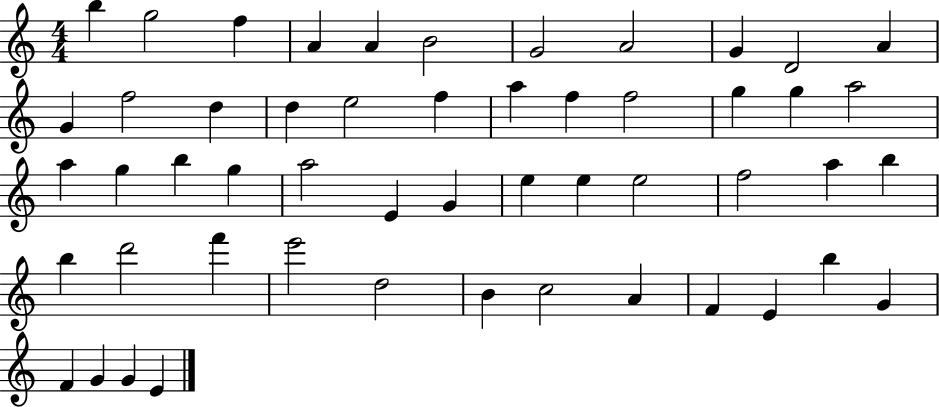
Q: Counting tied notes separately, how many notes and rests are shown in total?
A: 52